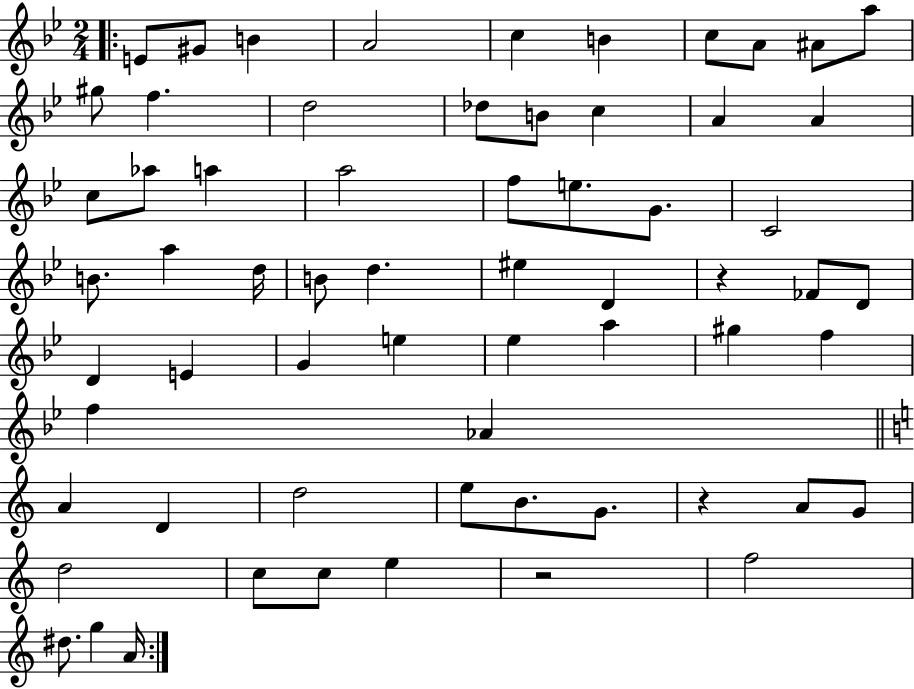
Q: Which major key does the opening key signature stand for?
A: Bb major